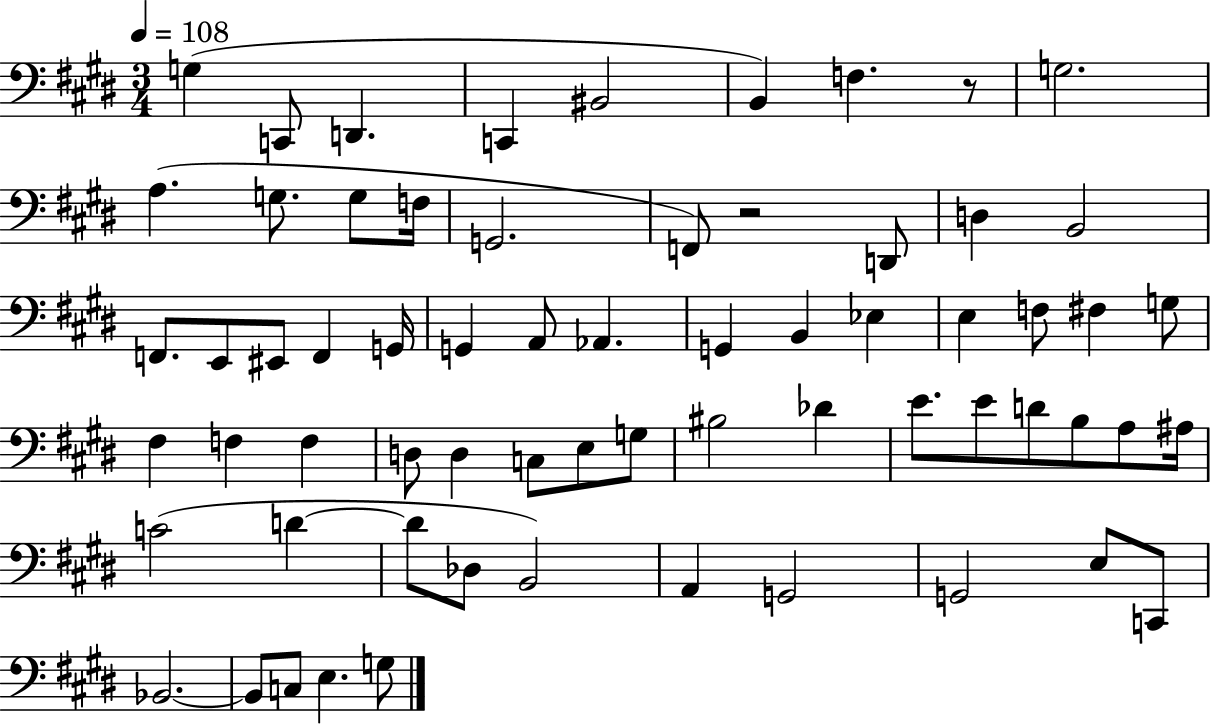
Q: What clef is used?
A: bass